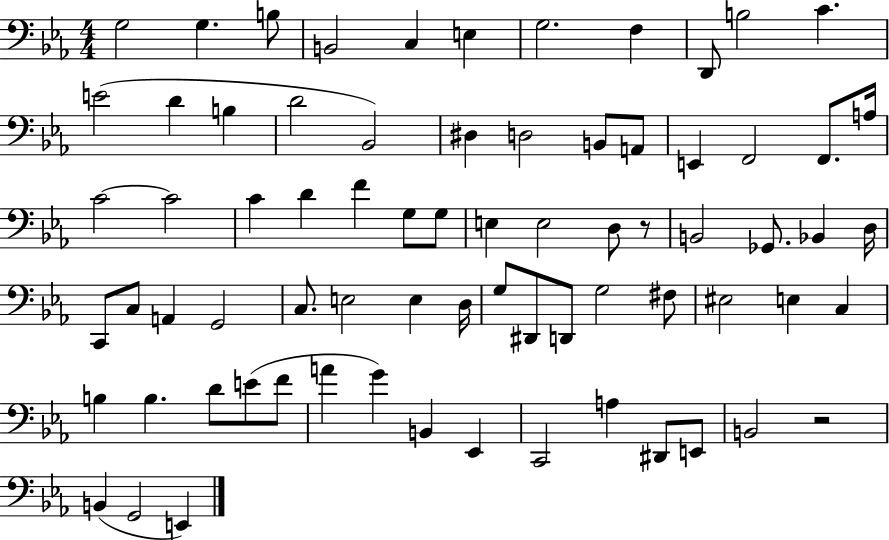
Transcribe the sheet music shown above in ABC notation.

X:1
T:
M:4/4
L:1/8
K:Eb clef=bass
G,4 G,3 =B, | =B,,4 C,2 =E,2 | G,6 F,2 | D,, =B,4 C3 |
(=E4 D2 =B,2 | D4 B,,4) | ^D,2 =D,4 =B,, =A,, | =E,,2 F,,4 F,,3/2 =A,/2 |
C4- C4 | C2 D2 F2 G, G, | =E,2 =E,4 D, z | =B,,4 _G,,3/2 _B,,2 D,/2 |
C,, C, =A,,2 G,,4 | C,3/2 =E,4 =E,2 D,/2 | G, ^D,, =D,, G,4 ^F, | ^E,4 =E,2 C,2 |
=B,2 =B,3 D (=E F | =A2 G2) =B,,2 E,,2 | C,,4 =A,2 ^D,, =E,, | =B,,4 z4 |
(=B,,2 G,,4 =E,,2) |]